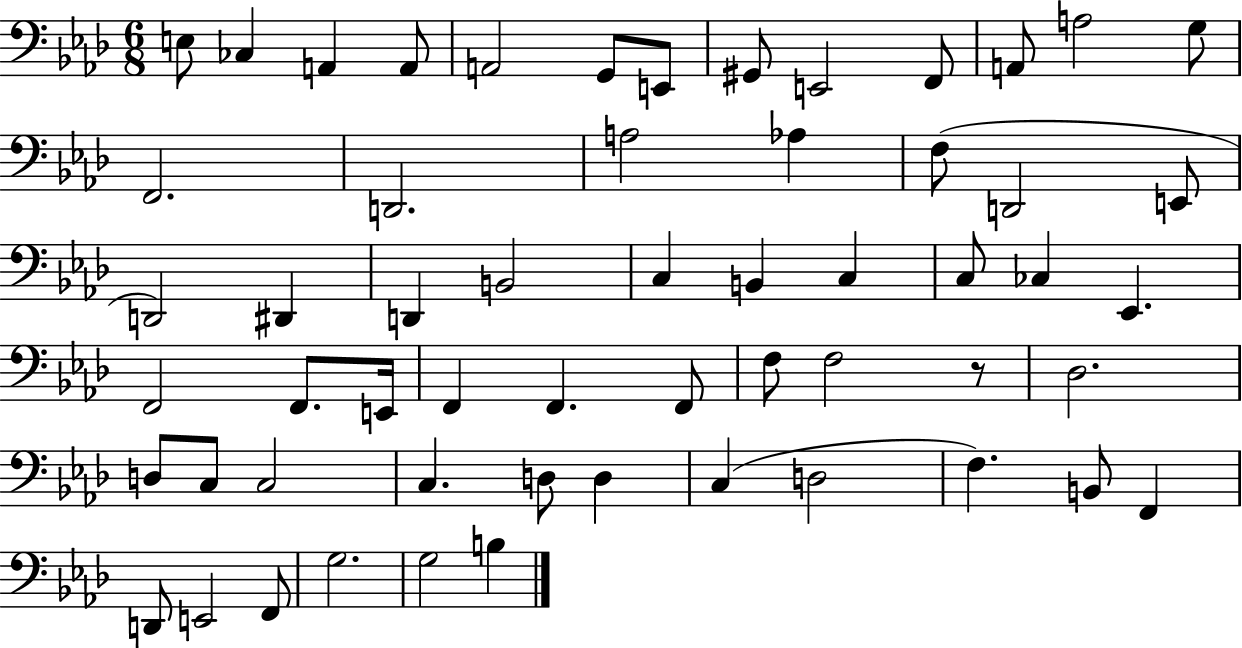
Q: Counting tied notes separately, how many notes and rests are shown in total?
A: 57